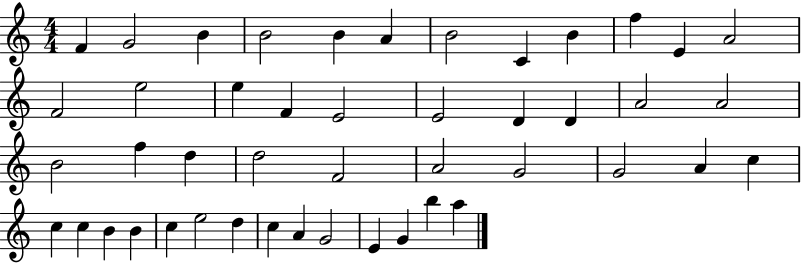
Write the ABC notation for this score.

X:1
T:
M:4/4
L:1/8
K:C
F2 G4 B2 | B4 B2 A2 | B4 C2 B2 | f2 E2 A4 |
F4 e4 | e2 F2 E4 | E4 D2 D2 | A4 A4 |
B4 f2 d2 | d4 F4 | A4 G4 | G4 A2 c2 |
c2 c2 B2 B2 | c2 e4 d2 | c2 A2 G4 | E2 G2 b2 a2 |]